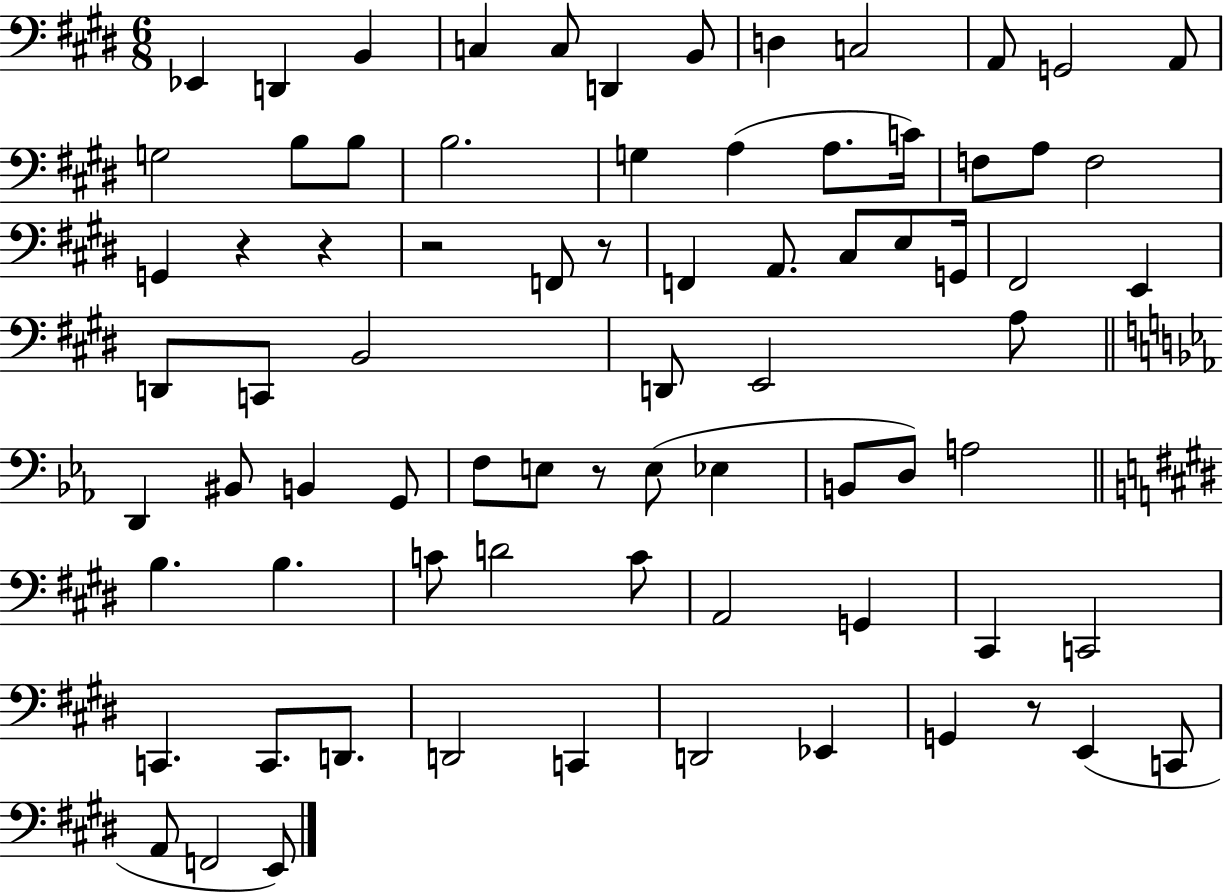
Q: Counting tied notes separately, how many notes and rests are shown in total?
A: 77